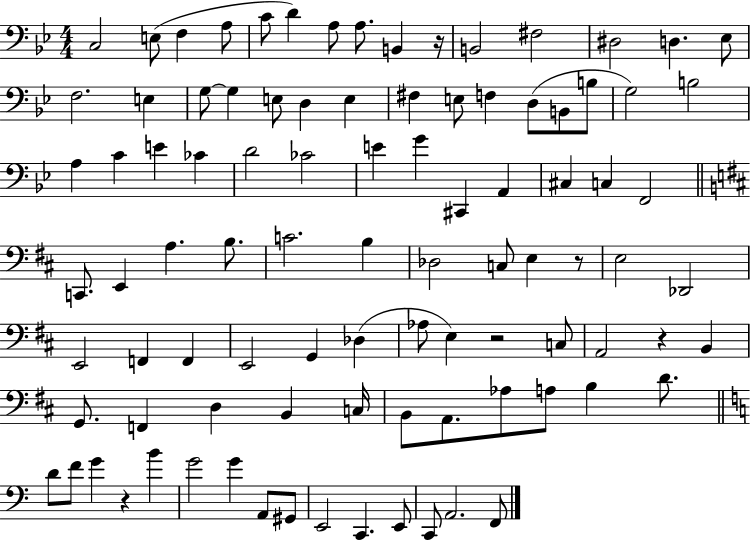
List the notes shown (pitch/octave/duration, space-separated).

C3/h E3/e F3/q A3/e C4/e D4/q A3/e A3/e. B2/q R/s B2/h F#3/h D#3/h D3/q. Eb3/e F3/h. E3/q G3/e G3/q E3/e D3/q E3/q F#3/q E3/e F3/q D3/e B2/e B3/e G3/h B3/h A3/q C4/q E4/q Cb4/q D4/h Cb4/h E4/q G4/q C#2/q A2/q C#3/q C3/q F2/h C2/e. E2/q A3/q. B3/e. C4/h. B3/q Db3/h C3/e E3/q R/e E3/h Db2/h E2/h F2/q F2/q E2/h G2/q Db3/q Ab3/e E3/q R/h C3/e A2/h R/q B2/q G2/e. F2/q D3/q B2/q C3/s B2/e A2/e. Ab3/e A3/e B3/q D4/e. D4/e F4/e G4/q R/q B4/q G4/h G4/q A2/e G#2/e E2/h C2/q. E2/e C2/e A2/h. F2/e